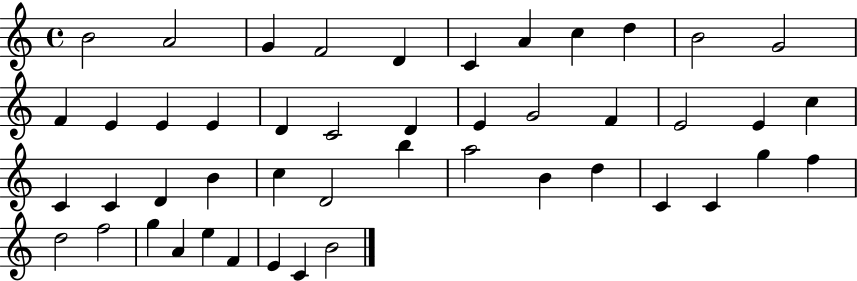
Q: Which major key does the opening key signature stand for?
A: C major